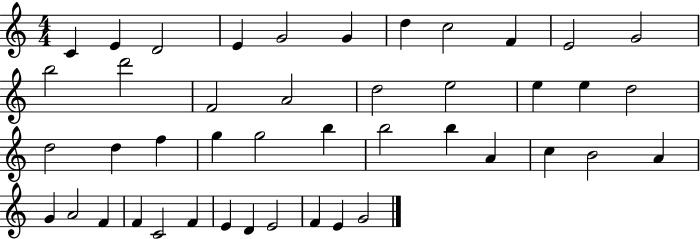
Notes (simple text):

C4/q E4/q D4/h E4/q G4/h G4/q D5/q C5/h F4/q E4/h G4/h B5/h D6/h F4/h A4/h D5/h E5/h E5/q E5/q D5/h D5/h D5/q F5/q G5/q G5/h B5/q B5/h B5/q A4/q C5/q B4/h A4/q G4/q A4/h F4/q F4/q C4/h F4/q E4/q D4/q E4/h F4/q E4/q G4/h